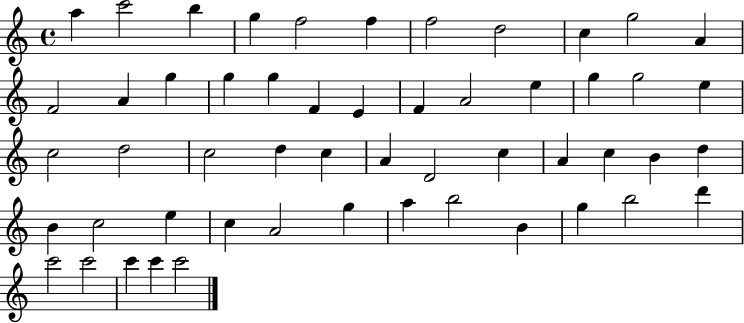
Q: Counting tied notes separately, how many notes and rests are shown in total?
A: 53